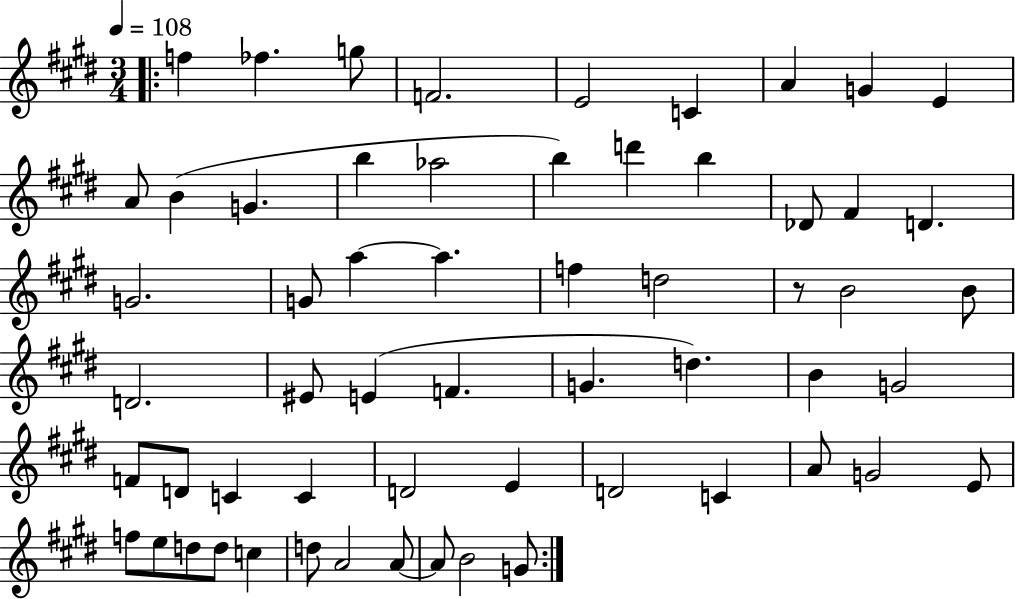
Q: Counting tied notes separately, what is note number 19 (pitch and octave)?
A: F#4